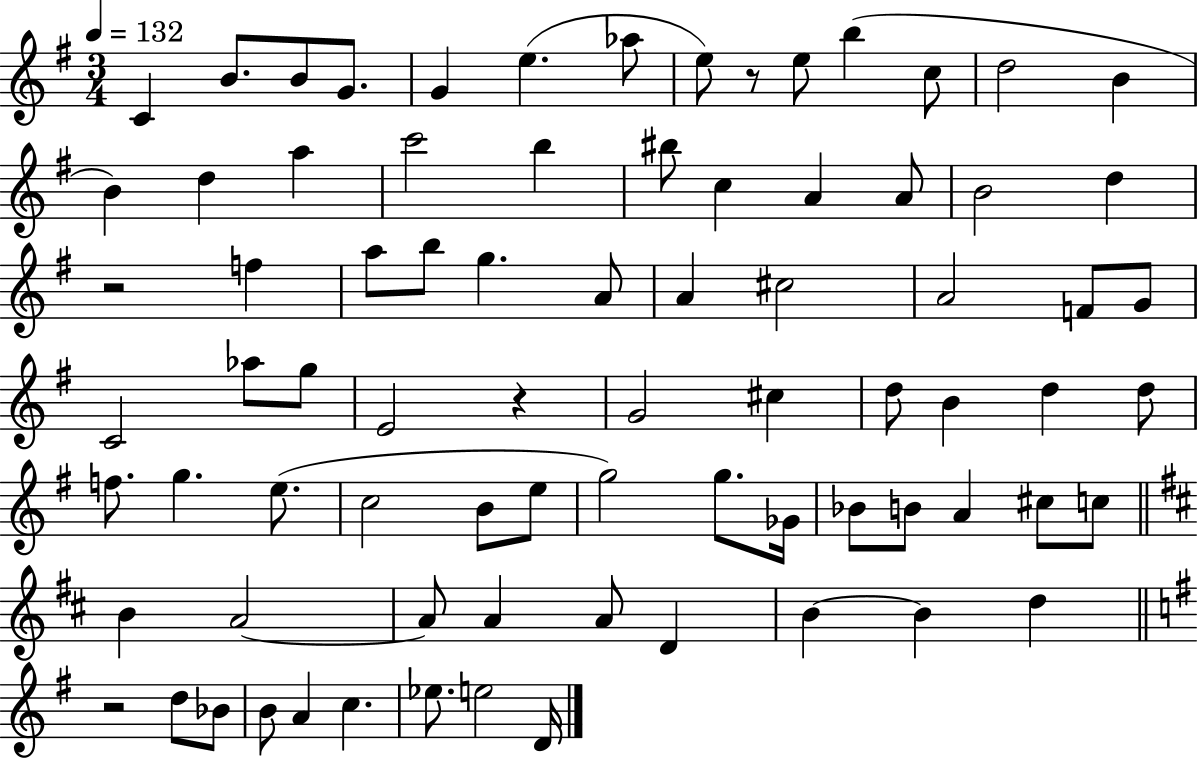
C4/q B4/e. B4/e G4/e. G4/q E5/q. Ab5/e E5/e R/e E5/e B5/q C5/e D5/h B4/q B4/q D5/q A5/q C6/h B5/q B#5/e C5/q A4/q A4/e B4/h D5/q R/h F5/q A5/e B5/e G5/q. A4/e A4/q C#5/h A4/h F4/e G4/e C4/h Ab5/e G5/e E4/h R/q G4/h C#5/q D5/e B4/q D5/q D5/e F5/e. G5/q. E5/e. C5/h B4/e E5/e G5/h G5/e. Gb4/s Bb4/e B4/e A4/q C#5/e C5/e B4/q A4/h A4/e A4/q A4/e D4/q B4/q B4/q D5/q R/h D5/e Bb4/e B4/e A4/q C5/q. Eb5/e. E5/h D4/s